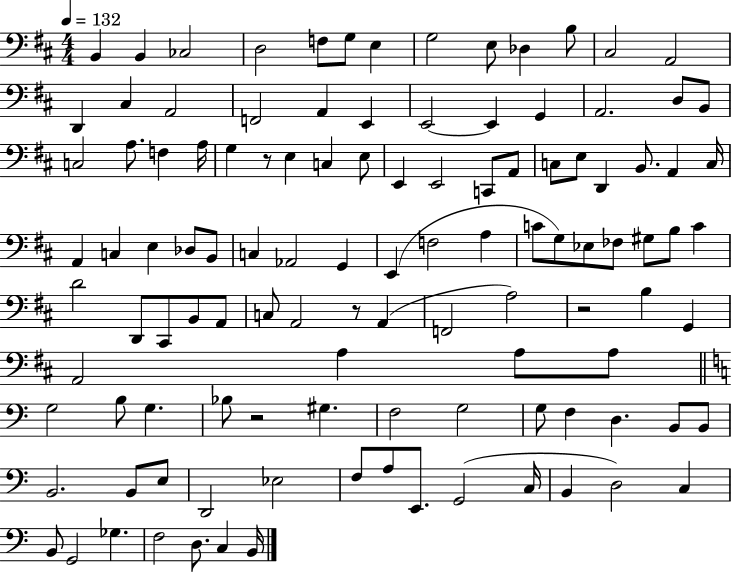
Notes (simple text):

B2/q B2/q Cb3/h D3/h F3/e G3/e E3/q G3/h E3/e Db3/q B3/e C#3/h A2/h D2/q C#3/q A2/h F2/h A2/q E2/q E2/h E2/q G2/q A2/h. D3/e B2/e C3/h A3/e. F3/q A3/s G3/q R/e E3/q C3/q E3/e E2/q E2/h C2/e A2/e C3/e E3/e D2/q B2/e. A2/q C3/s A2/q C3/q E3/q Db3/e B2/e C3/q Ab2/h G2/q E2/q F3/h A3/q C4/e G3/e Eb3/e Fb3/e G#3/e B3/e C4/q D4/h D2/e C#2/e B2/e A2/e C3/e A2/h R/e A2/q F2/h A3/h R/h B3/q G2/q A2/h A3/q A3/e A3/e G3/h B3/e G3/q. Bb3/e R/h G#3/q. F3/h G3/h G3/e F3/q D3/q. B2/e B2/e B2/h. B2/e E3/e D2/h Eb3/h F3/e A3/e E2/e. G2/h C3/s B2/q D3/h C3/q B2/e G2/h Gb3/q. F3/h D3/e. C3/q B2/s